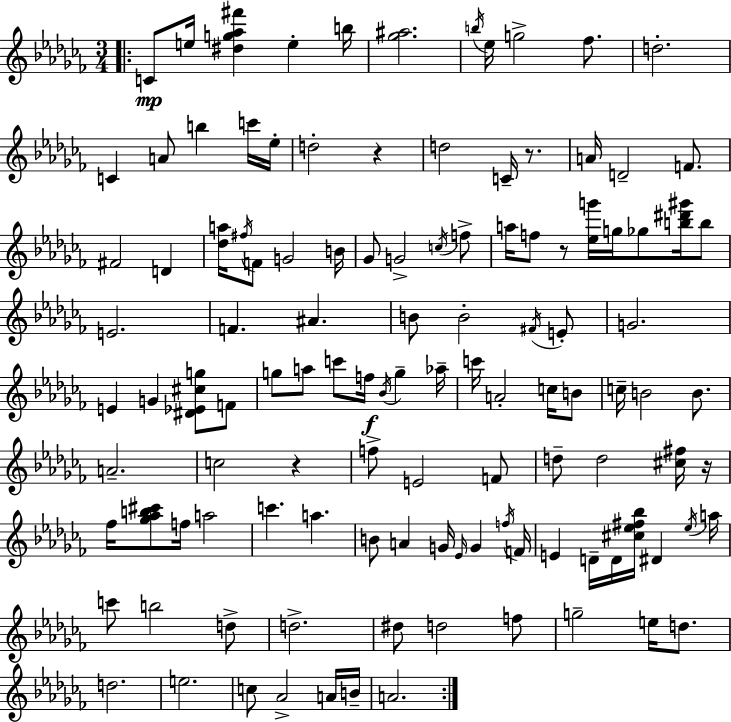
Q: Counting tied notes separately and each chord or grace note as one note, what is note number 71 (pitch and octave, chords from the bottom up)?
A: F4